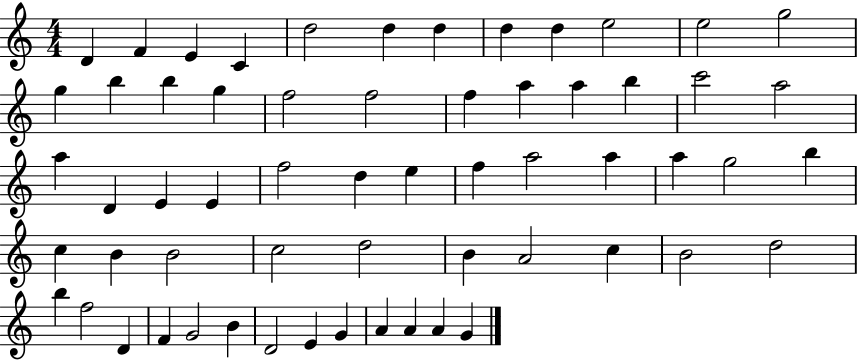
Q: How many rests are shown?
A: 0